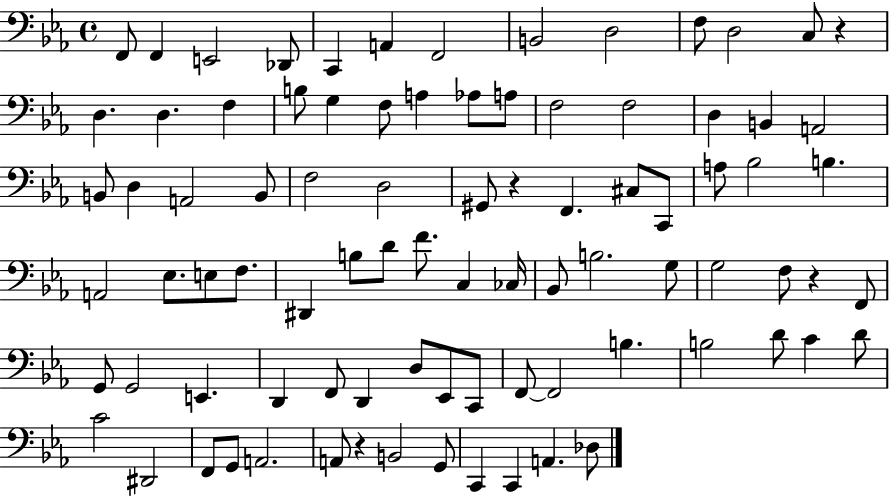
X:1
T:
M:C
L:1/8
K:Eb clef=bass
F,, F,,2 =E,,4 _D,, | C,,2 =A,,2 F,,4 | =B,,4 D,4 | F, D,4 C, z2 |
D,3 D,3 F,2 | =B, G,2 F, =A,2 _A, =A, | F,4 F,4 | D,2 =B,,2 =A,,4 |
=B,, D,2 =A,,4 =B,, | F,4 D,4 | ^G,, z2 F,,3 ^C, =C,, | =A, B,4 =B,3 |
=A,,4 E,3/2 =E, F,3/2 | ^D,,2 =B, =D F3/2 C,2 _C,/2 | B,, =B,6 G, | G,4 F, z2 F,, |
G,, G,,4 =E,,3 | D,,2 F,, D,,2 D, E,, C,, | F,,- F,,4 =B,3 | =B,4 D C2 D |
C4 ^D,,4 | F,, G,, =A,,6 | =A,, z2 =B,,4 G,, | C,,2 C,,2 =A,,3 _D, |]